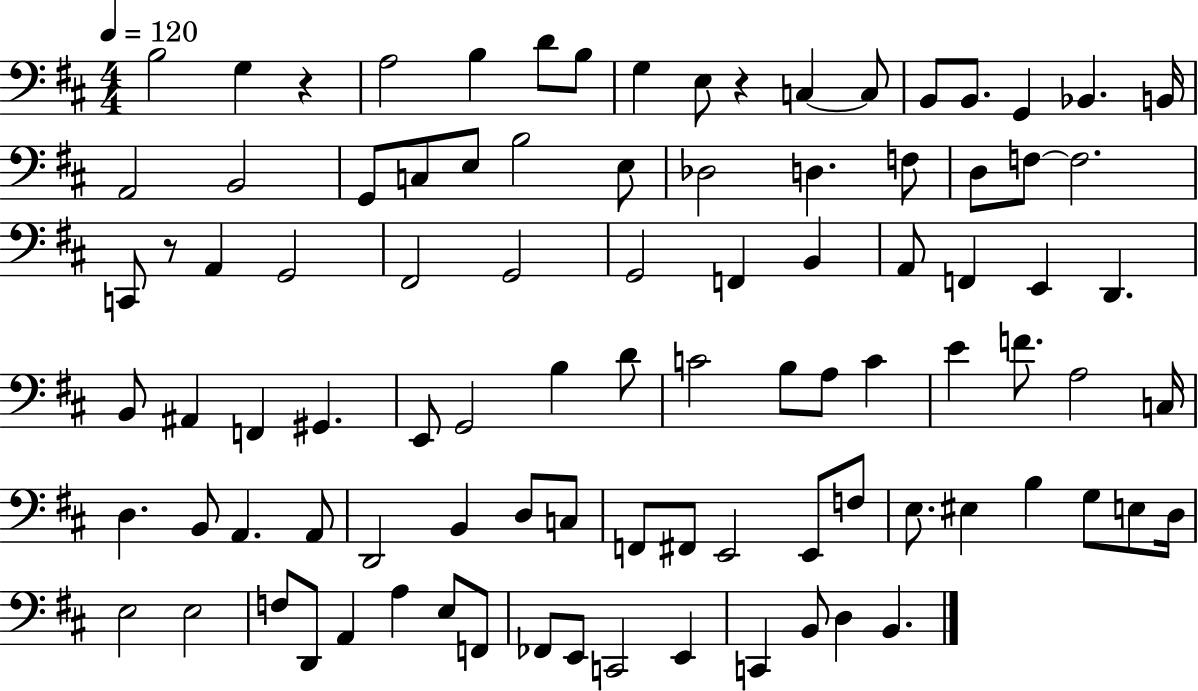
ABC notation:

X:1
T:
M:4/4
L:1/8
Q:1/4=120
K:D clef=bass
B,4 G,2 z2 | A,4 B,2 D B, | G,2 E, z2 =C,2- =C, | B,, B,,3/2 G,,2 _B,,3 =B,,/2 |
A,,4 B,,4 | G,, =C, E, B,4 E, | _D,4 =D,3 =F, | D, =F,- =F,6 |
=C,, z A,,2 G,,4 | F,,4 G,,4 | G,,4 =F,,2 B,,2 | A,, =F,,2 E,,2 D,,3 |
B,, ^A,,2 =F,,2 ^G,,3 | E,, G,,4 B,2 D | =C4 B, A, =C2 | E2 =F3/2 A,4 =C,/2 |
D,3 B,, A,,3 A,, | D,,4 B,,2 D, =C, | =F,, ^F,, E,,4 E,, =F, | E,3/2 ^E,2 B,2 G, =E, D,/2 |
E,4 E,4 | =F, D,, A,,2 A,2 E, =F,, | _F,, E,, =C,,4 E,,2 | =C,,2 B,, D,2 B,,3 |]